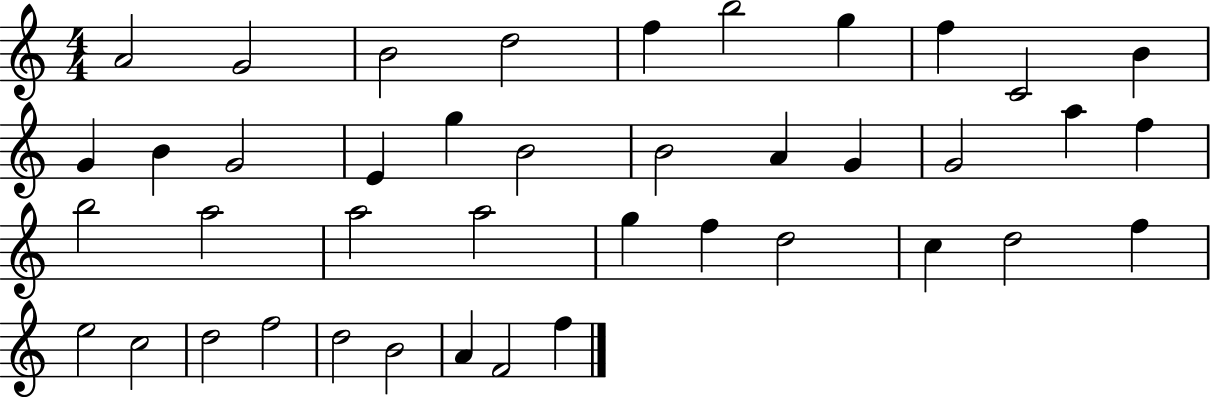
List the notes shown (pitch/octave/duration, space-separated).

A4/h G4/h B4/h D5/h F5/q B5/h G5/q F5/q C4/h B4/q G4/q B4/q G4/h E4/q G5/q B4/h B4/h A4/q G4/q G4/h A5/q F5/q B5/h A5/h A5/h A5/h G5/q F5/q D5/h C5/q D5/h F5/q E5/h C5/h D5/h F5/h D5/h B4/h A4/q F4/h F5/q